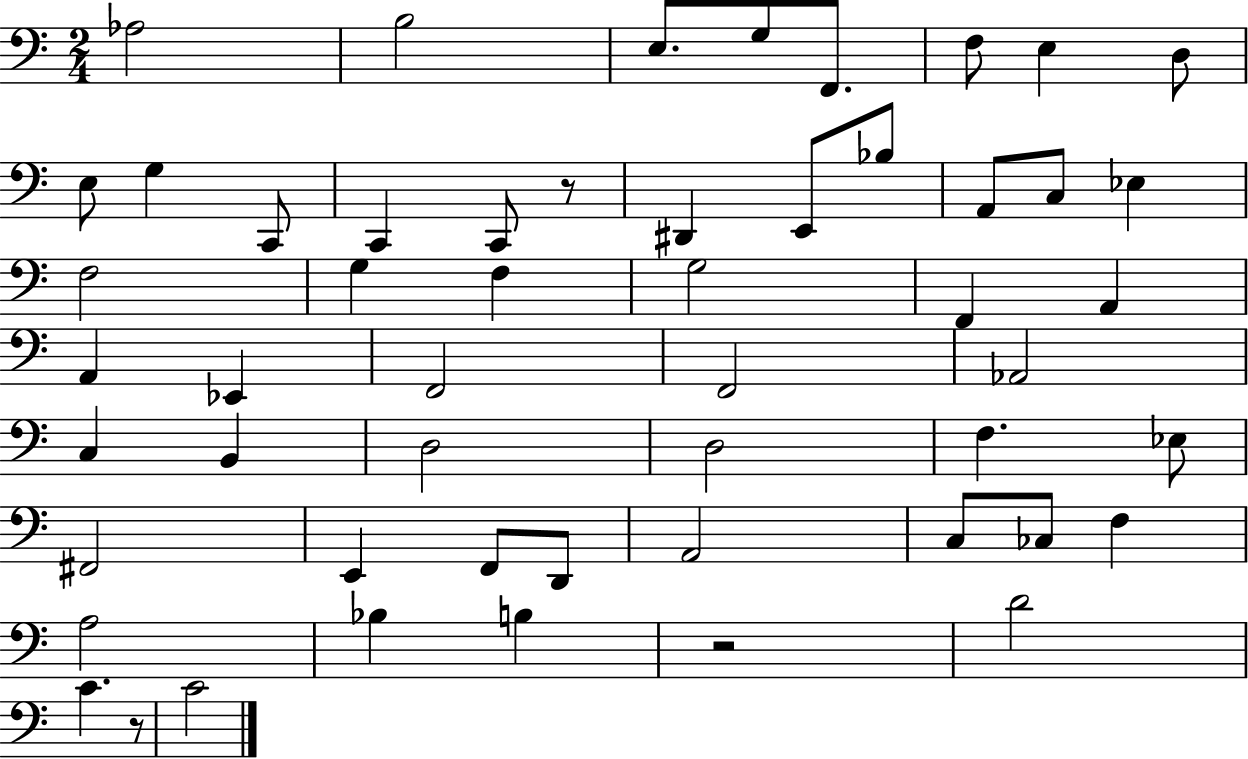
Ab3/h B3/h E3/e. G3/e F2/e. F3/e E3/q D3/e E3/e G3/q C2/e C2/q C2/e R/e D#2/q E2/e Bb3/e A2/e C3/e Eb3/q F3/h G3/q F3/q G3/h F2/q A2/q A2/q Eb2/q F2/h F2/h Ab2/h C3/q B2/q D3/h D3/h F3/q. Eb3/e F#2/h E2/q F2/e D2/e A2/h C3/e Cb3/e F3/q A3/h Bb3/q B3/q R/h D4/h C4/q. R/e C4/h